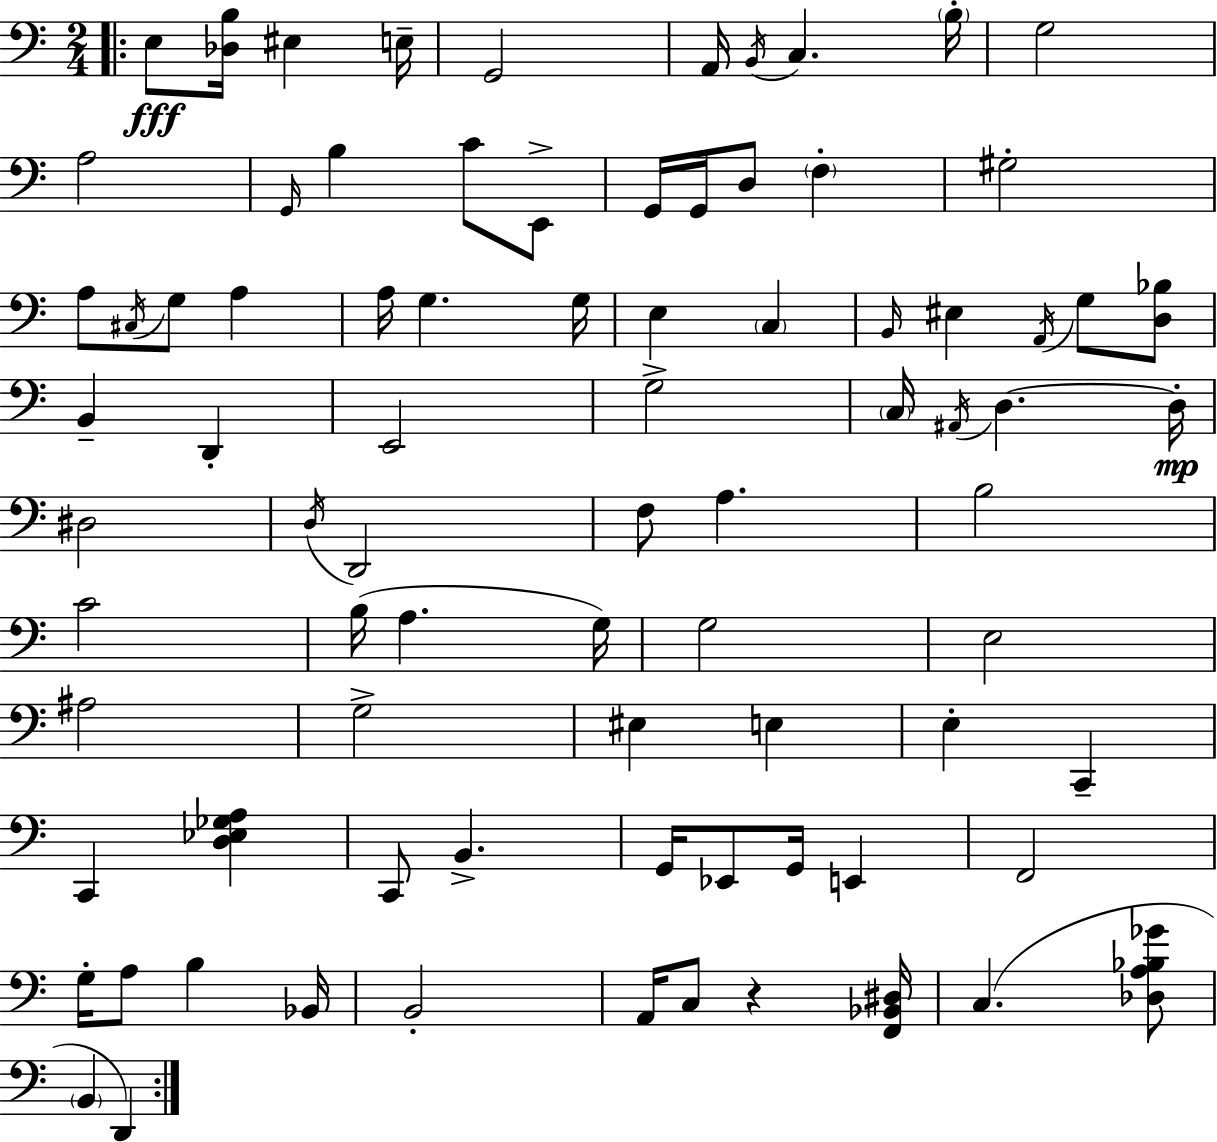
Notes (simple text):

E3/e [Db3,B3]/s E#3/q E3/s G2/h A2/s {B2/s} C3/q. B3/s G3/h A3/h {G2/s} B3/q C4/e E2/e G2/s G2/s D3/e F3/q G#3/h A3/e {C#3/s} G3/e A3/q A3/s G3/q. G3/s E3/q C3/q {B2/s} E#3/q {A2/s} G3/e [D3,Bb3]/e B2/q D2/q E2/h G3/h C3/s {A#2/s} D3/q. D3/s D#3/h {D3/s} D2/h F3/e A3/q. B3/h C4/h B3/s A3/q. G3/s G3/h E3/h A#3/h G3/h E#3/q E3/q E3/q C2/q C2/q [D3,Eb3,Gb3,A3]/q C2/e B2/q. G2/s Eb2/e G2/s E2/q F2/h G3/s A3/e B3/q Bb2/s B2/h A2/s C3/e R/q [F2,Bb2,D#3]/s C3/q. [Db3,A3,Bb3,Gb4]/e B2/q D2/q